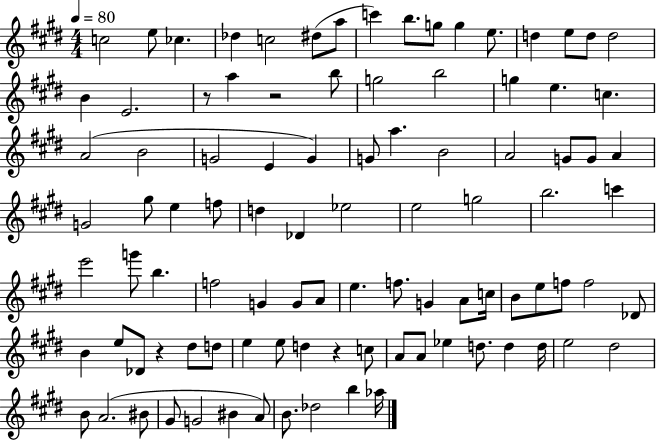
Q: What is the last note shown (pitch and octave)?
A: Ab5